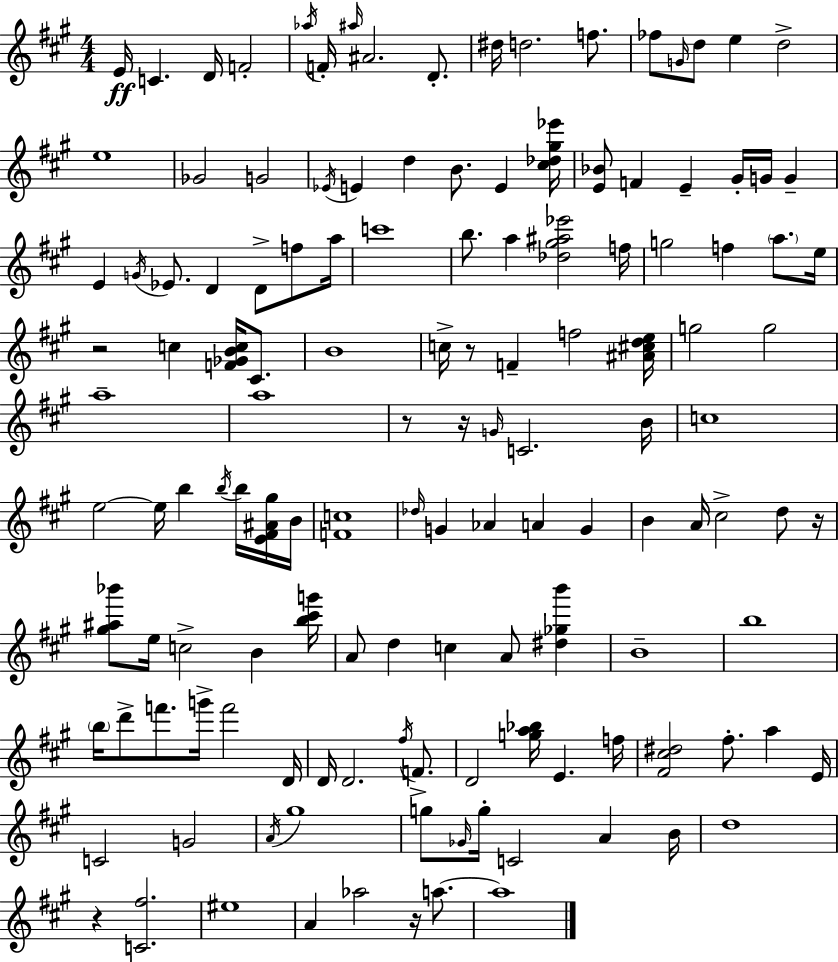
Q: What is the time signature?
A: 4/4